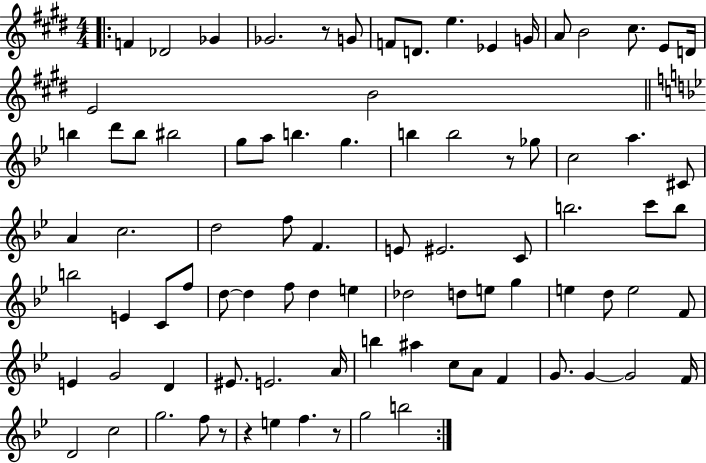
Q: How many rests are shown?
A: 5